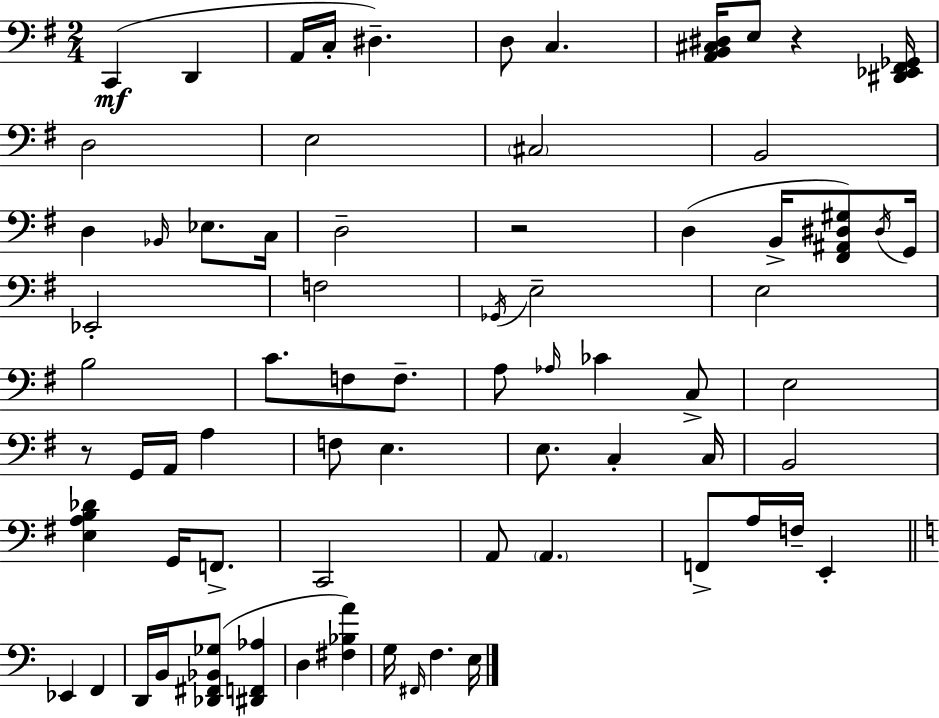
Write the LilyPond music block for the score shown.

{
  \clef bass
  \numericTimeSignature
  \time 2/4
  \key e \minor
  c,4(\mf d,4 | a,16 c16-. dis4.--) | d8 c4. | <a, b, cis dis>16 e8 r4 <dis, ees, fis, ges,>16 | \break d2 | e2 | \parenthesize cis2 | b,2 | \break d4 \grace { bes,16 } ees8. c16 | d2-- | r2 | d4( b,16-> <fis, ais, dis gis>8) \acciaccatura { dis16 } g,16 | \break ees,2-. | f2 | \acciaccatura { ges,16 } e2-- | e2 | \break b2 | c'8. f8 f8.-- | a8 \grace { aes16 } ces'4 c8-> | e2 | \break r8 g,16 a,16 a4 | f8 e4. | e8. c4-. c16 | b,2 | \break <e a b des'>4 g,16 f,8.-> | c,2 | a,8 \parenthesize a,4. | f,8-> a16 f16-- e,4-. | \break \bar "||" \break \key c \major ees,4 f,4 | d,16 b,16 <des, fis, bes, ges>8( <dis, f, aes>4 | d4 <fis bes a'>4) | g16 \grace { fis,16 } f4. e16 | \break \bar "|."
}